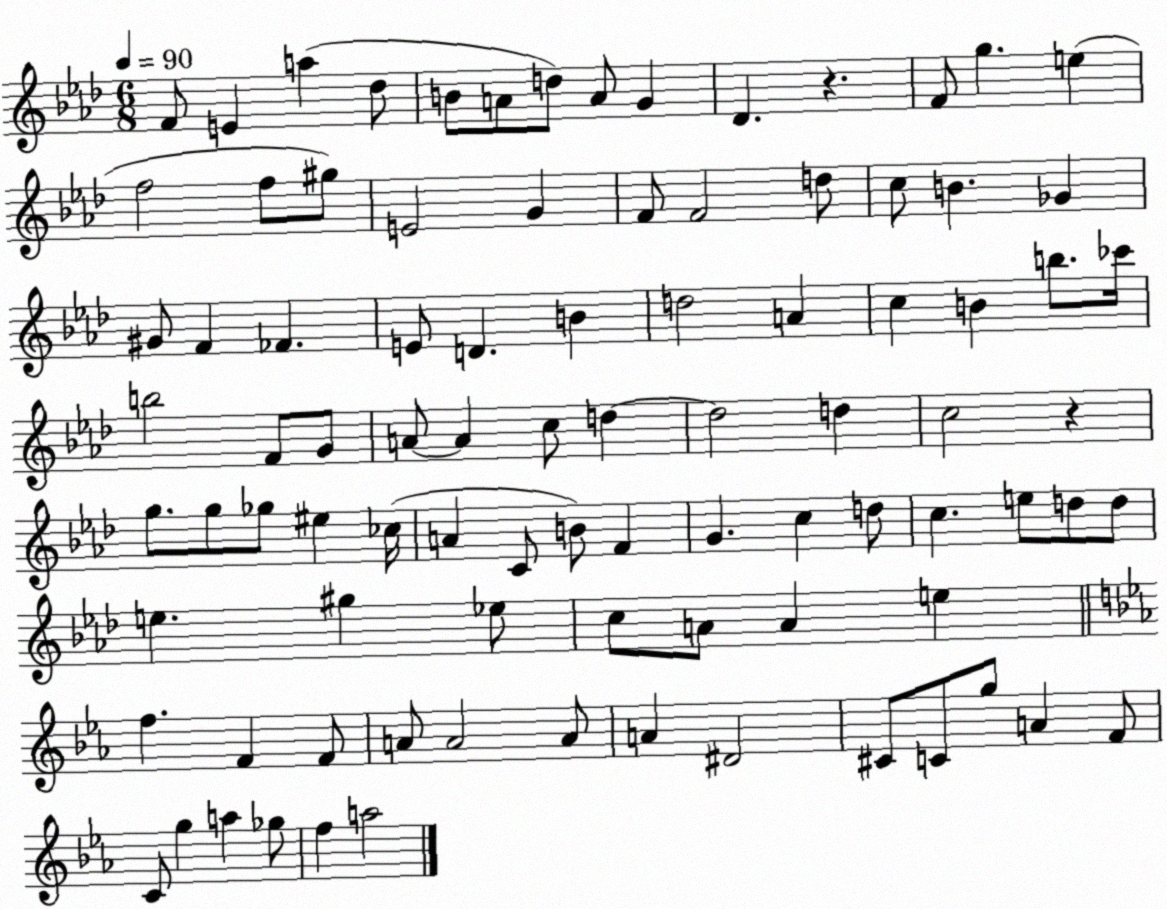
X:1
T:
M:6/8
L:1/8
Q:1/4=90
K:Ab
F =E2 (=a2 d | =B =A =d) =A G2 | D3 z3 | F g3 (=e2 |
f4 f ^g) | =E4 G2 | F F4 =d | c =B3 _G2 |
^G F2 _F3 | =E =D3 =B2 | =d4 =A2 | c2 =B2 =b3/2 _c'/2 |
=b4 F G | =A- =A2 c =d2- | =d4 =d2 | c4 z2 |
g3/2 g _g ^e2 (_c/2 | =A2 C =B) F2 | G3 c2 =d | c3 =e =d =d |
=e3 ^g2 _e | c =A =A2 =e2 ||
K:Eb
f3 F2 F | =A =A4 =A | =A2 ^D4 | ^C =C g =A2 F |
C g2 =a2 _g | f2 =a4 |]